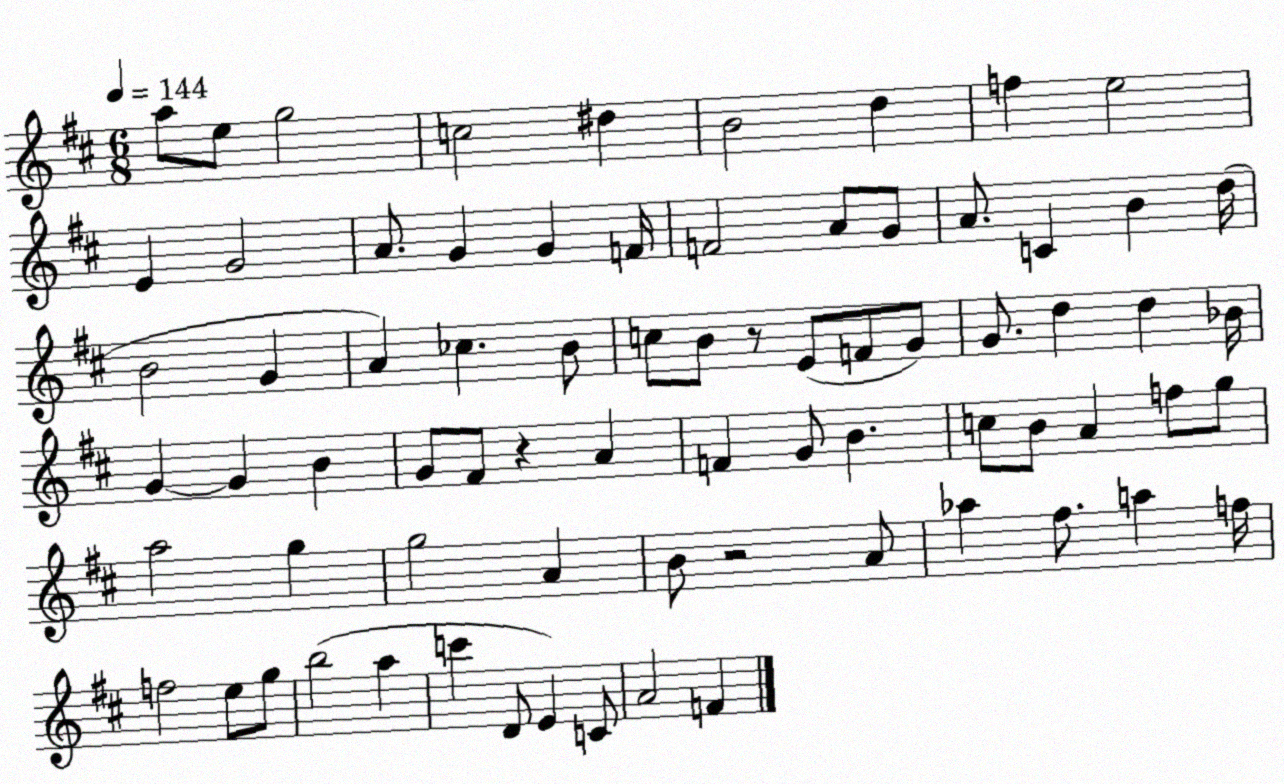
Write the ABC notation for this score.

X:1
T:
M:6/8
L:1/8
Q:1/4=144
K:D
a e g4 | =c4 ^d2 | B4 d2 | =f2 e4 |
E2 G4 | A3/2 G2 G2 =F/2 | =F4 A G | A3/2 =C2 B2 (d/2 |
B4 G2 | A2) _c3 B | =c B z (E =F G) | G3/2 d2 d2 _B/2 |
G2- G2 B2 | G F z2 A2 | =F2 G B3 | =c B A2 =f g |
a4 g2 | g4 A2 | B z4 A | _a2 f3/2 =a2 =f/2 |
=f4 e g | (b4 a2 | =c'2 D E2) =C | A4 =F2 |]